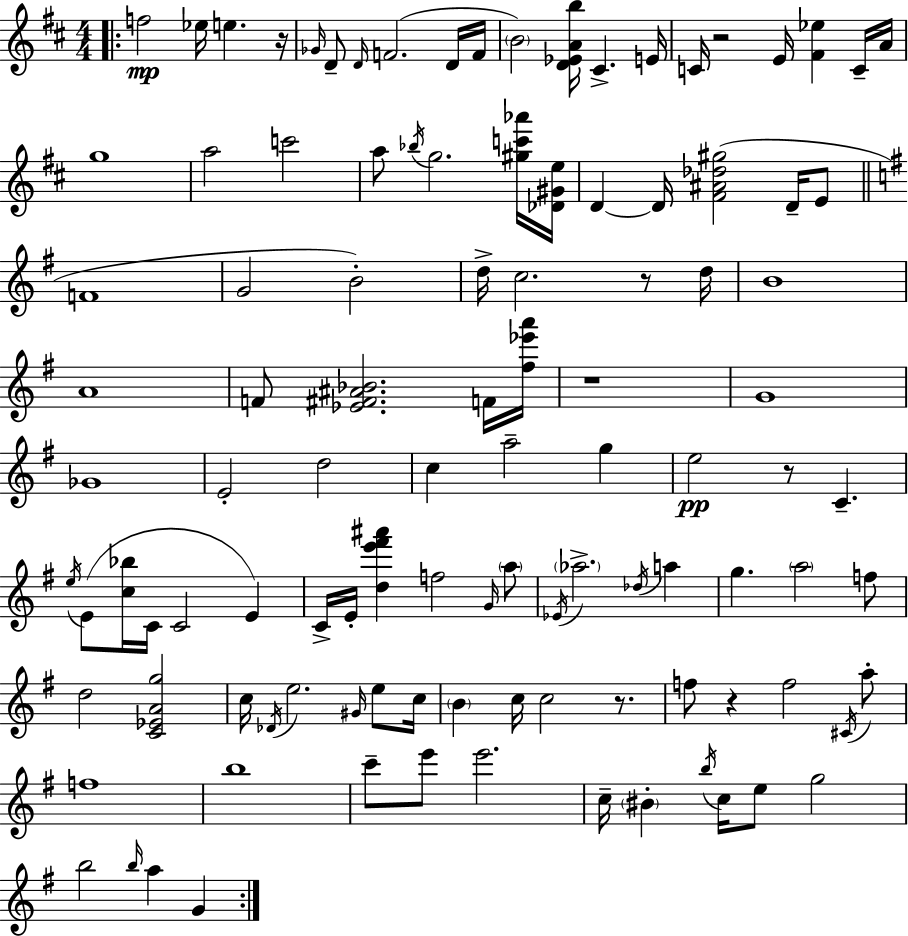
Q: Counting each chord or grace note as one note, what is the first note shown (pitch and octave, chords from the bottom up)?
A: F5